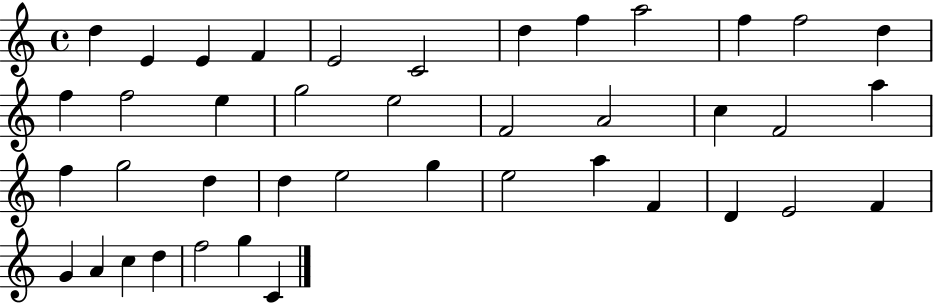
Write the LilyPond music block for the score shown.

{
  \clef treble
  \time 4/4
  \defaultTimeSignature
  \key c \major
  d''4 e'4 e'4 f'4 | e'2 c'2 | d''4 f''4 a''2 | f''4 f''2 d''4 | \break f''4 f''2 e''4 | g''2 e''2 | f'2 a'2 | c''4 f'2 a''4 | \break f''4 g''2 d''4 | d''4 e''2 g''4 | e''2 a''4 f'4 | d'4 e'2 f'4 | \break g'4 a'4 c''4 d''4 | f''2 g''4 c'4 | \bar "|."
}